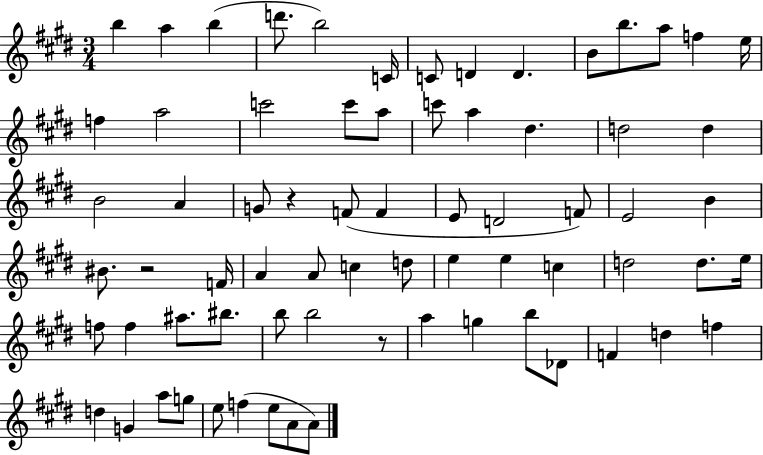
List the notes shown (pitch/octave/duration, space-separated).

B5/q A5/q B5/q D6/e. B5/h C4/s C4/e D4/q D4/q. B4/e B5/e. A5/e F5/q E5/s F5/q A5/h C6/h C6/e A5/e C6/e A5/q D#5/q. D5/h D5/q B4/h A4/q G4/e R/q F4/e F4/q E4/e D4/h F4/e E4/h B4/q B#4/e. R/h F4/s A4/q A4/e C5/q D5/e E5/q E5/q C5/q D5/h D5/e. E5/s F5/e F5/q A#5/e. B#5/e. B5/e B5/h R/e A5/q G5/q B5/e Db4/e F4/q D5/q F5/q D5/q G4/q A5/e G5/e E5/e F5/q E5/e A4/e A4/e